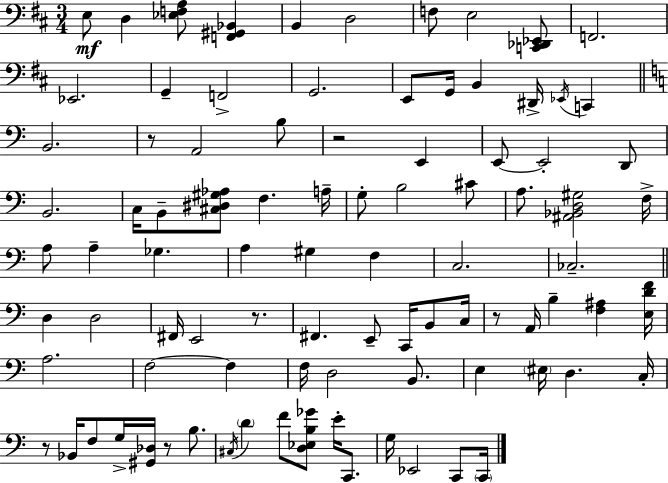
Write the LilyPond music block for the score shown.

{
  \clef bass
  \numericTimeSignature
  \time 3/4
  \key d \major
  e8\mf d4 <ees f a>8 <f, gis, bes,>4 | b,4 d2 | f8 e2 <c, des, ees,>8 | f,2. | \break ees,2. | g,4-- f,2-> | g,2. | e,8 g,16 b,4 dis,16-> \acciaccatura { ees,16 } c,4 | \break \bar "||" \break \key a \minor b,2. | r8 a,2 b8 | r2 e,4 | e,8~ e,2-. d,8 | \break b,2. | c16 b,8-- <cis dis gis aes>8 f4. a16-- | g8-. b2 cis'8 | a8. <ais, bes, d gis>2 f16-> | \break a8 a4-- ges4. | a4 gis4 f4 | c2. | ces2.-- | \break \bar "||" \break \key c \major d4 d2 | fis,16 e,2 r8. | fis,4. e,8-- c,16 b,8 c16 | r8 a,16 b4-- <f ais>4 <e d' f'>16 | \break a2. | f2~ f4 | f16 d2 b,8. | e4 \parenthesize eis16 d4. c16-. | \break r8 bes,16 f8 g16-> <gis, des>16 r8 b8. | \acciaccatura { cis16 } \parenthesize d'4 f'8 <d ees b ges'>8 e'16-. c,8. | g16 ees,2 c,8 \parenthesize c,16 | \bar "|."
}